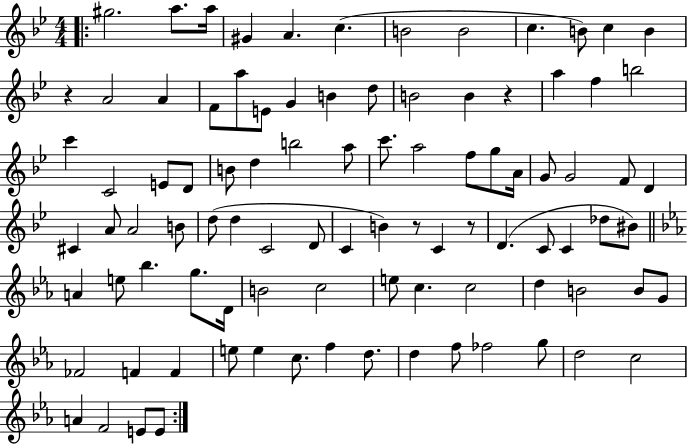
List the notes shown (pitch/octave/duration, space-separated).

G#5/h. A5/e. A5/s G#4/q A4/q. C5/q. B4/h B4/h C5/q. B4/e C5/q B4/q R/q A4/h A4/q F4/e A5/e E4/e G4/q B4/q D5/e B4/h B4/q R/q A5/q F5/q B5/h C6/q C4/h E4/e D4/e B4/e D5/q B5/h A5/e C6/e. A5/h F5/e G5/e A4/s G4/e G4/h F4/e D4/q C#4/q A4/e A4/h B4/e D5/e D5/q C4/h D4/e C4/q B4/q R/e C4/q R/e D4/q. C4/e C4/q Db5/e B#4/e A4/q E5/e Bb5/q. G5/e. D4/s B4/h C5/h E5/e C5/q. C5/h D5/q B4/h B4/e G4/e Fb4/h F4/q F4/q E5/e E5/q C5/e. F5/q D5/e. D5/q F5/e Fb5/h G5/e D5/h C5/h A4/q F4/h E4/e E4/e